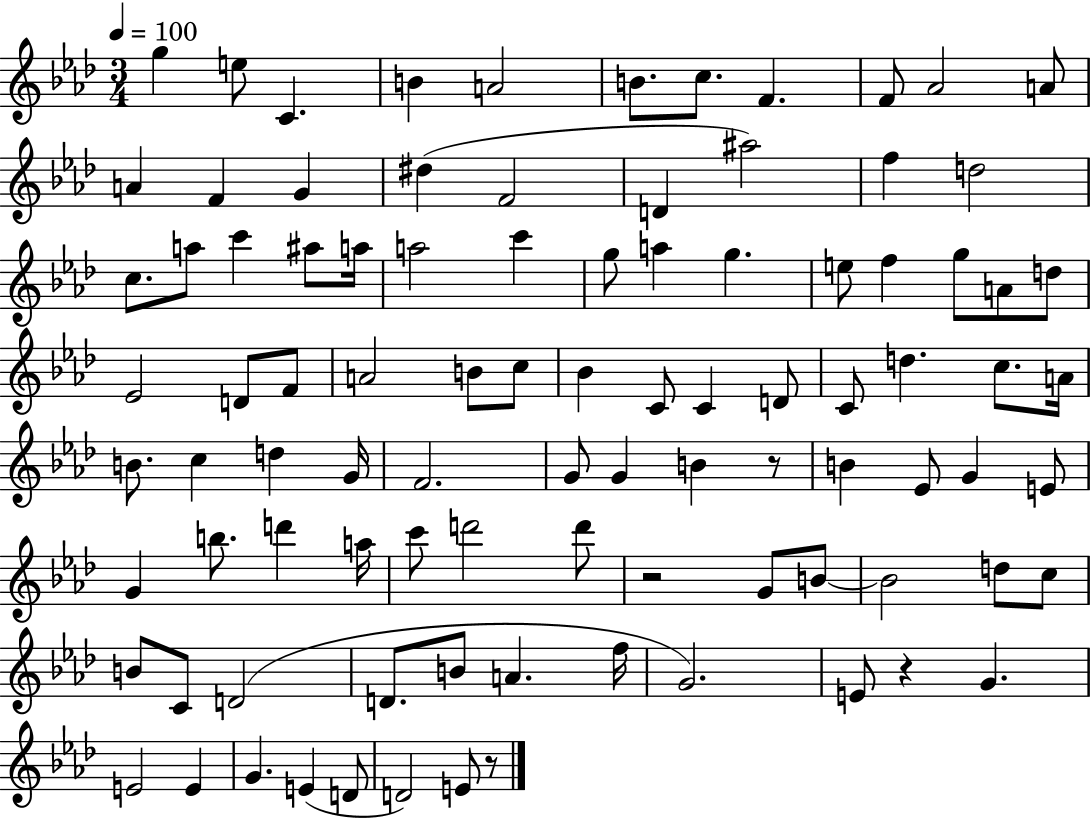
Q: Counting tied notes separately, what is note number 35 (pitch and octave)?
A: D5